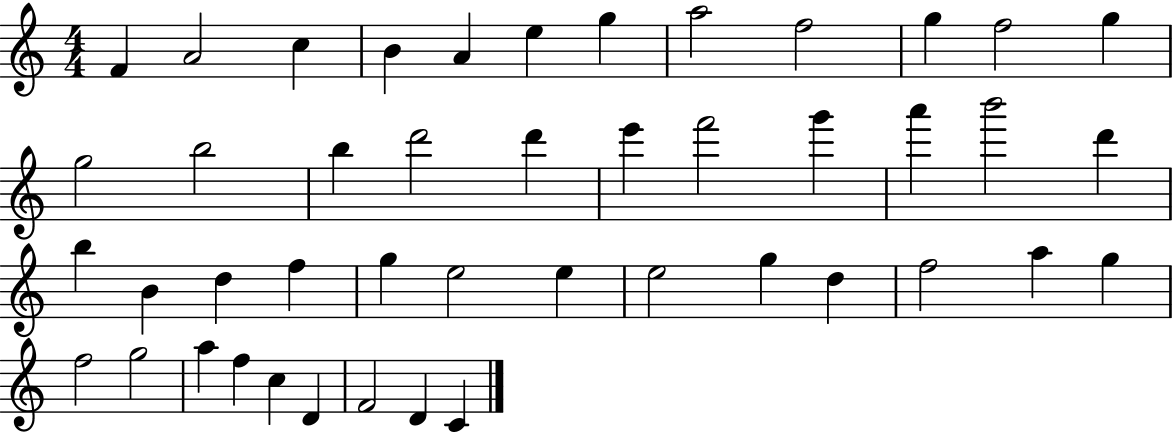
{
  \clef treble
  \numericTimeSignature
  \time 4/4
  \key c \major
  f'4 a'2 c''4 | b'4 a'4 e''4 g''4 | a''2 f''2 | g''4 f''2 g''4 | \break g''2 b''2 | b''4 d'''2 d'''4 | e'''4 f'''2 g'''4 | a'''4 b'''2 d'''4 | \break b''4 b'4 d''4 f''4 | g''4 e''2 e''4 | e''2 g''4 d''4 | f''2 a''4 g''4 | \break f''2 g''2 | a''4 f''4 c''4 d'4 | f'2 d'4 c'4 | \bar "|."
}